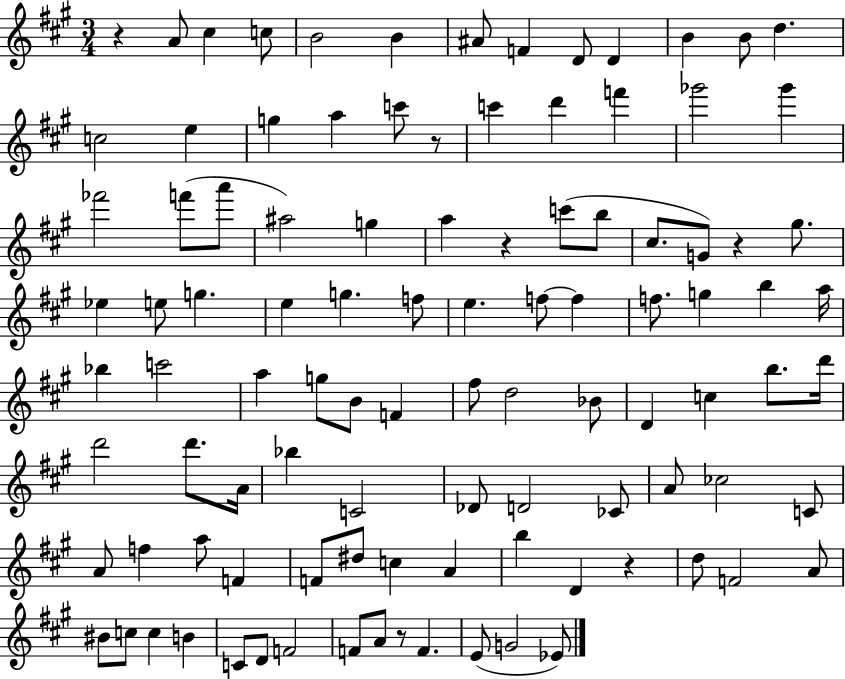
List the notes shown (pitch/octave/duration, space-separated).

R/q A4/e C#5/q C5/e B4/h B4/q A#4/e F4/q D4/e D4/q B4/q B4/e D5/q. C5/h E5/q G5/q A5/q C6/e R/e C6/q D6/q F6/q Gb6/h Gb6/q Fb6/h F6/e A6/e A#5/h G5/q A5/q R/q C6/e B5/e C#5/e. G4/e R/q G#5/e. Eb5/q E5/e G5/q. E5/q G5/q. F5/e E5/q. F5/e F5/q F5/e. G5/q B5/q A5/s Bb5/q C6/h A5/q G5/e B4/e F4/q F#5/e D5/h Bb4/e D4/q C5/q B5/e. D6/s D6/h D6/e. A4/s Bb5/q C4/h Db4/e D4/h Cb4/e A4/e Cb5/h C4/e A4/e F5/q A5/e F4/q F4/e D#5/e C5/q A4/q B5/q D4/q R/q D5/e F4/h A4/e B#4/e C5/e C5/q B4/q C4/e D4/e F4/h F4/e A4/e R/e F4/q. E4/e G4/h Eb4/e